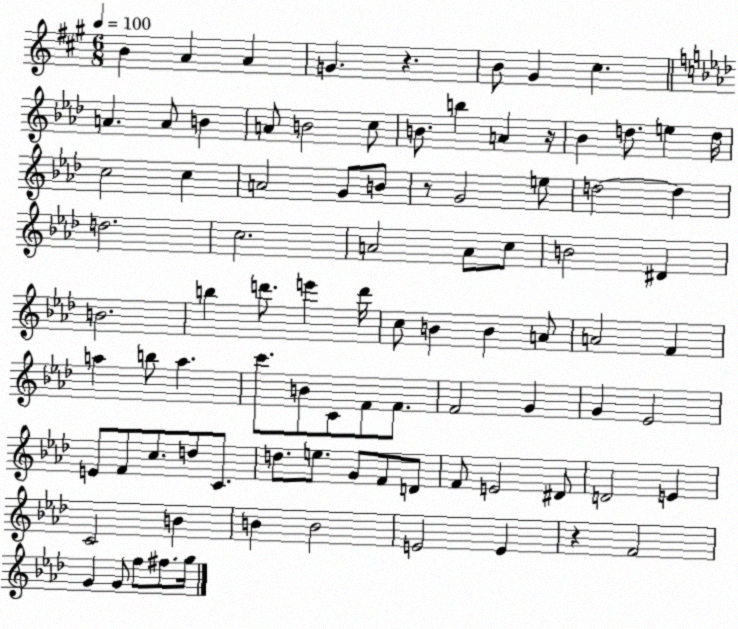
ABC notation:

X:1
T:
M:6/8
L:1/8
Q:1/4=100
K:A
B2 A2 A2 | =G3 z3 | B G2 c3 ||
K:Ab
=A3 =A =B2 | =A =B4 c | =B3/2 =b2 =A2 z/2 | B2 =d3/2 =e2 =d/2 |
c4 c2 | =A4 G =B | z G4 =e | =d4- =d2 |
=d6 | c6 | =A4 =A c | =B4 ^D2 |
=B6 | =b2 =d'3/2 =e'2 =d'/2 | c =B2 =B2 =A | =A4 F2 |
=a2 =b =a3 | c'3/2 =B C F F3/2 | F4 G2 | G2 E4 |
=E F c3/2 =d C3/2 | =d3/2 =e3/2 G F =D | F =E4 ^D | =D4 =E2 |
C4 =B2 | =B2 =B4 | =E4 =E2 | z2 F4 |
G2 G f ^f3/2 g/2 |]